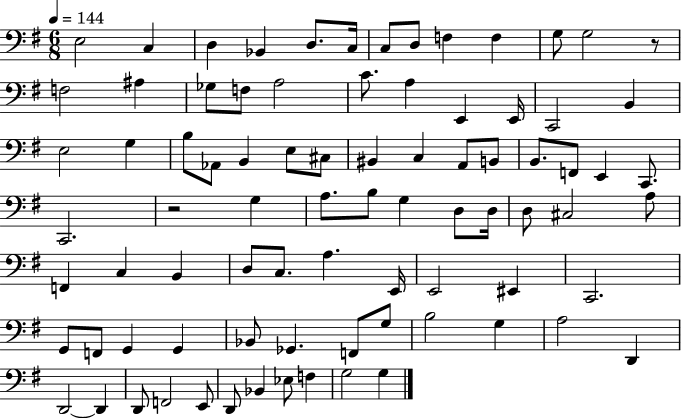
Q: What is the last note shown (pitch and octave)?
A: G3